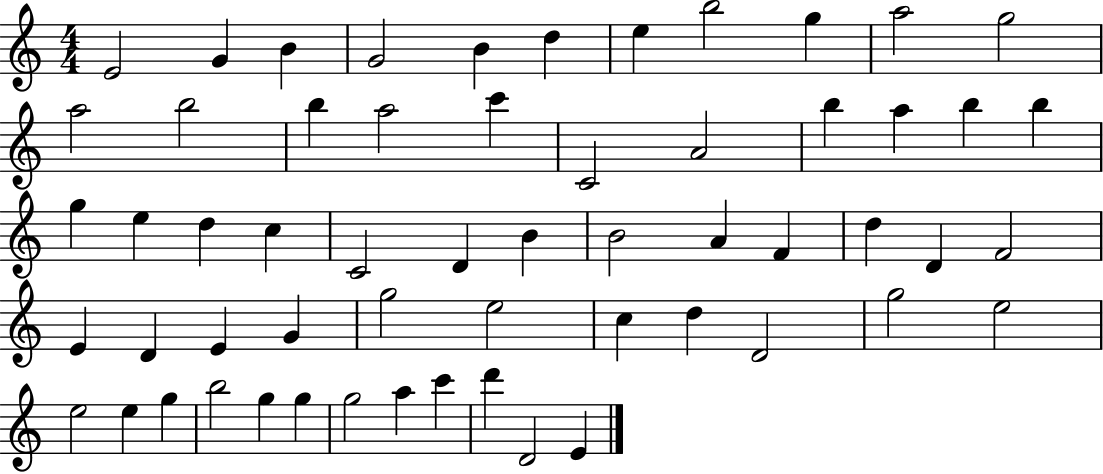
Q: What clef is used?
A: treble